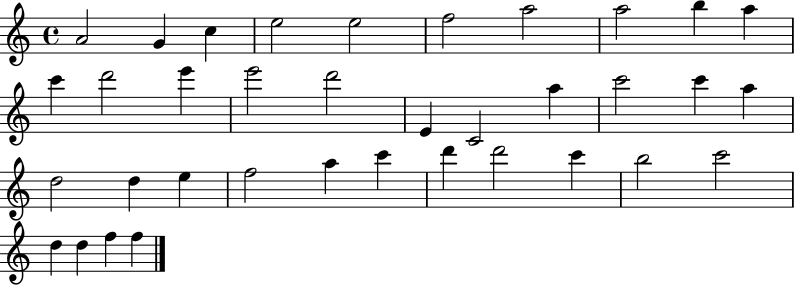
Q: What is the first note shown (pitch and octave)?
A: A4